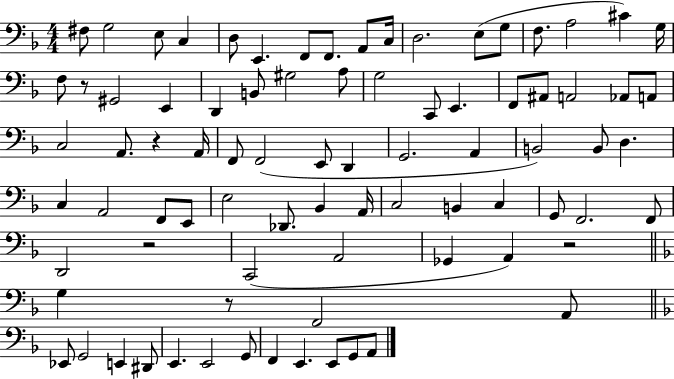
{
  \clef bass
  \numericTimeSignature
  \time 4/4
  \key f \major
  fis8 g2 e8 c4 | d8 e,4. f,8 f,8. a,8 c16 | d2. e8( g8 | f8. a2 cis'4) g16 | \break f8 r8 gis,2 e,4 | d,4 b,8 gis2 a8 | g2 c,8 e,4. | f,8 ais,8 a,2 aes,8 a,8 | \break c2 a,8. r4 a,16 | f,8 f,2( e,8 d,4 | g,2. a,4 | b,2) b,8 d4. | \break c4 a,2 f,8 e,8 | e2 des,8. bes,4 a,16 | c2 b,4 c4 | g,8 f,2. f,8 | \break d,2 r2 | c,2( a,2 | ges,4 a,4) r2 | \bar "||" \break \key f \major g4 r8 f,2 a,8 | \bar "||" \break \key f \major ees,8 g,2 e,4 dis,8 | e,4. e,2 g,8 | f,4 e,4. e,8 g,8 a,8 | \bar "|."
}